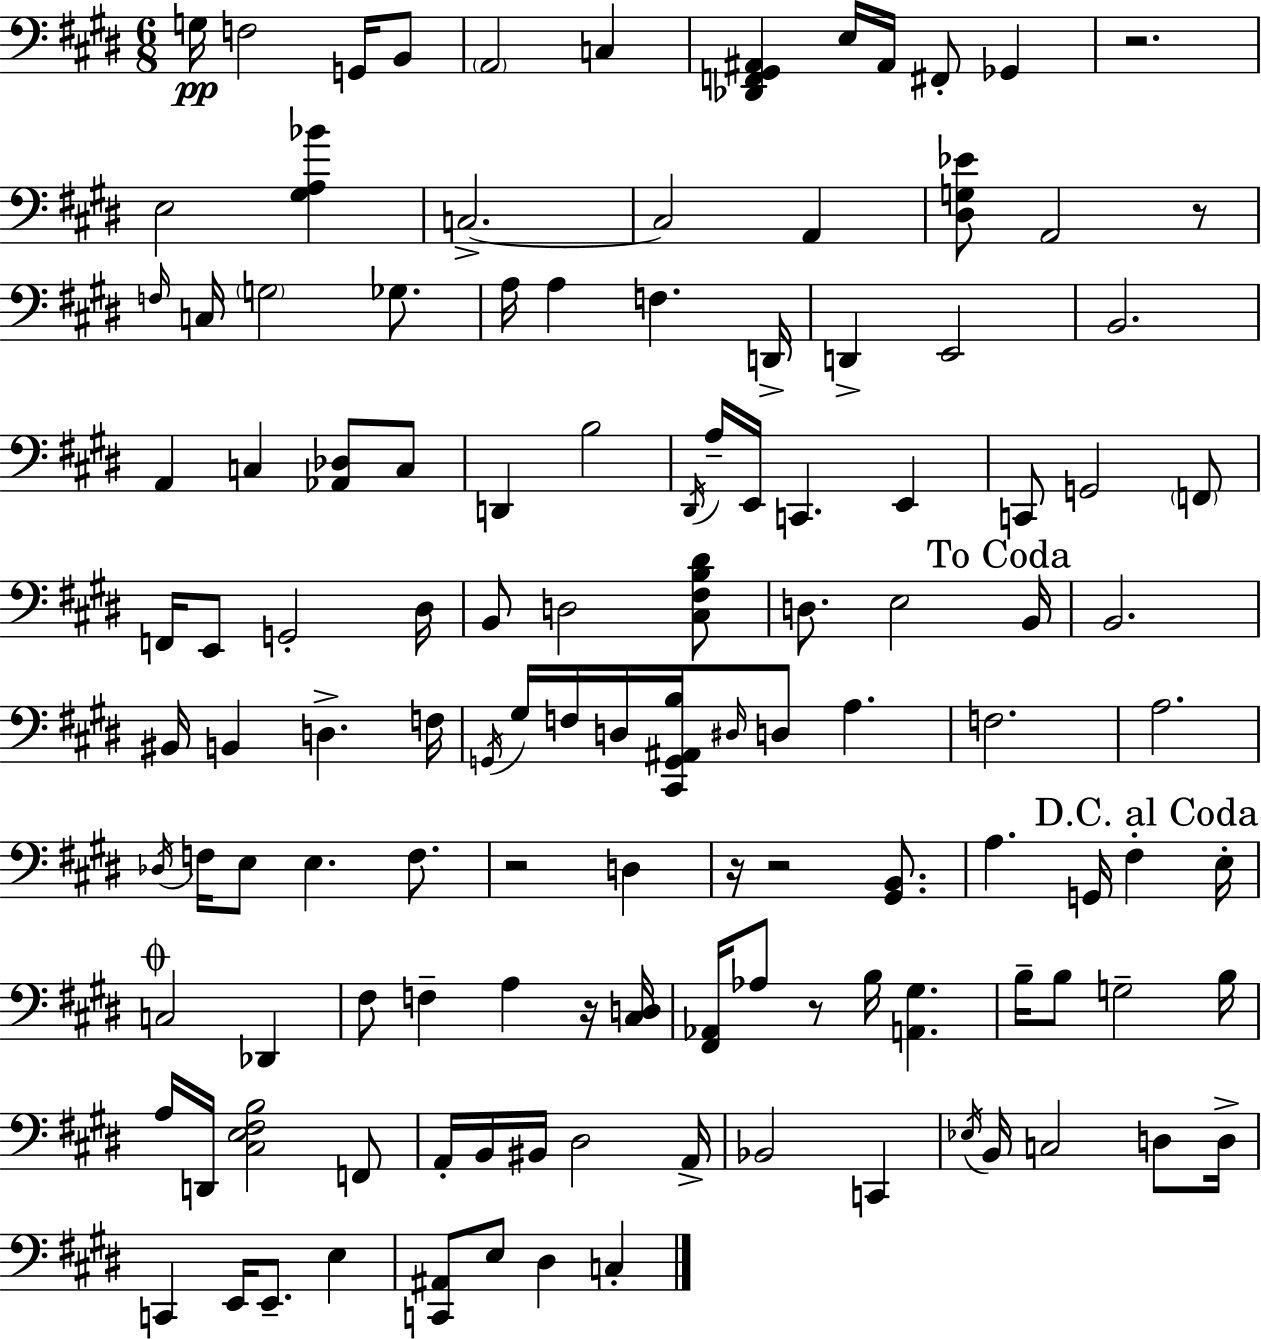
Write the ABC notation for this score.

X:1
T:
M:6/8
L:1/8
K:E clef=bass
!pp!=G,/2 =F,4 =G,,/2 B,, | A,,4 =C,2 | [_D,,=F,,G,,^A,,]2 E,/2 ^A,,/2 .^F,, _G,,2 | z6 |
E,4 [G,A,_B]2 | !accent!=C,6- | =C,4 A,,2 | [D,=G,_E] A,,4 z |
{=F,/2} =C,/2 =G,4 _G,3/2 | A,/2 A,2 =F,3 !accent!=D,,/2 | !accent!=D,,2 E,,4 | B,,6 |
A,,2 =C,2 [_A,,_D,] =C, | =D,,2 B,4 | {/D,,/2} !tenuto!A,/2 E,,/2 =C,,3 E,,2 | =C,, =G,,4 =F,, |
=F,,/2 E,, .=G,,4 D,/2 | B,, =D,4 [C,F,B,^D] | =D,3/2 E,4 B,,/2 "^To Coda"| B,,6 |
^B,,/2 =B,,2 !accent!=D,3 =F,/2 | {/=G,,/2} ^G,/2 =F,/2 =D,/2 [C,,=G,,^A,,B,]/2 {^D,/2} =D, =A,3 | =F,6 | A,6 |
{/_D,/2} =F,/2 E, E,3 =F,3/2 | z4 =D,2 | z/2 z4 [G,,B,,]3/2 | A,3 =G,,/2 .F,2 .E,/2 "^D.C. al Coda"|
!coda!=C,4 _D,,2 | F, !tenuto!=F,2 A,2 z/2 [C,=D,]/2 | [F,,_A,,]/2 _A, z B,/2 [=A,,G,]3 | !tenuto!B,/2 B, !tenuto!=G,4 B,/2 |
A,/2 =D,,/2 [C,E,F,B,]4 =F,, | .A,,/2 B,,/2 ^B,,/2 D,4 !accent!A,,/2 | _B,,4 =C,,2 | {/_E,/2} B,,/2 =C,4 =D, !accent!=D,/2 |
=C,,2 E,,/2 !tenuto!E,,3/2 E,2 | [=C,,^A,,] E, D,2 .=C,2 |]